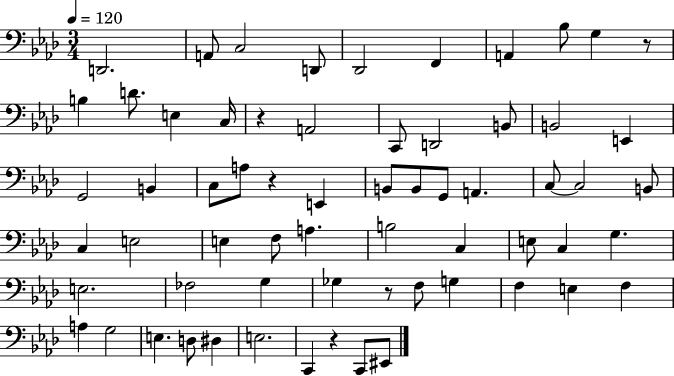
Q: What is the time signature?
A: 3/4